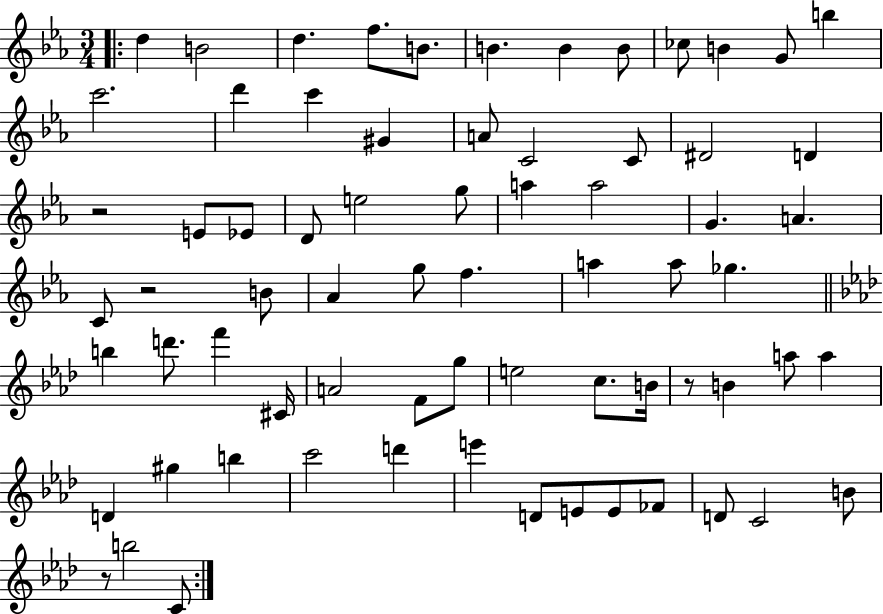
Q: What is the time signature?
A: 3/4